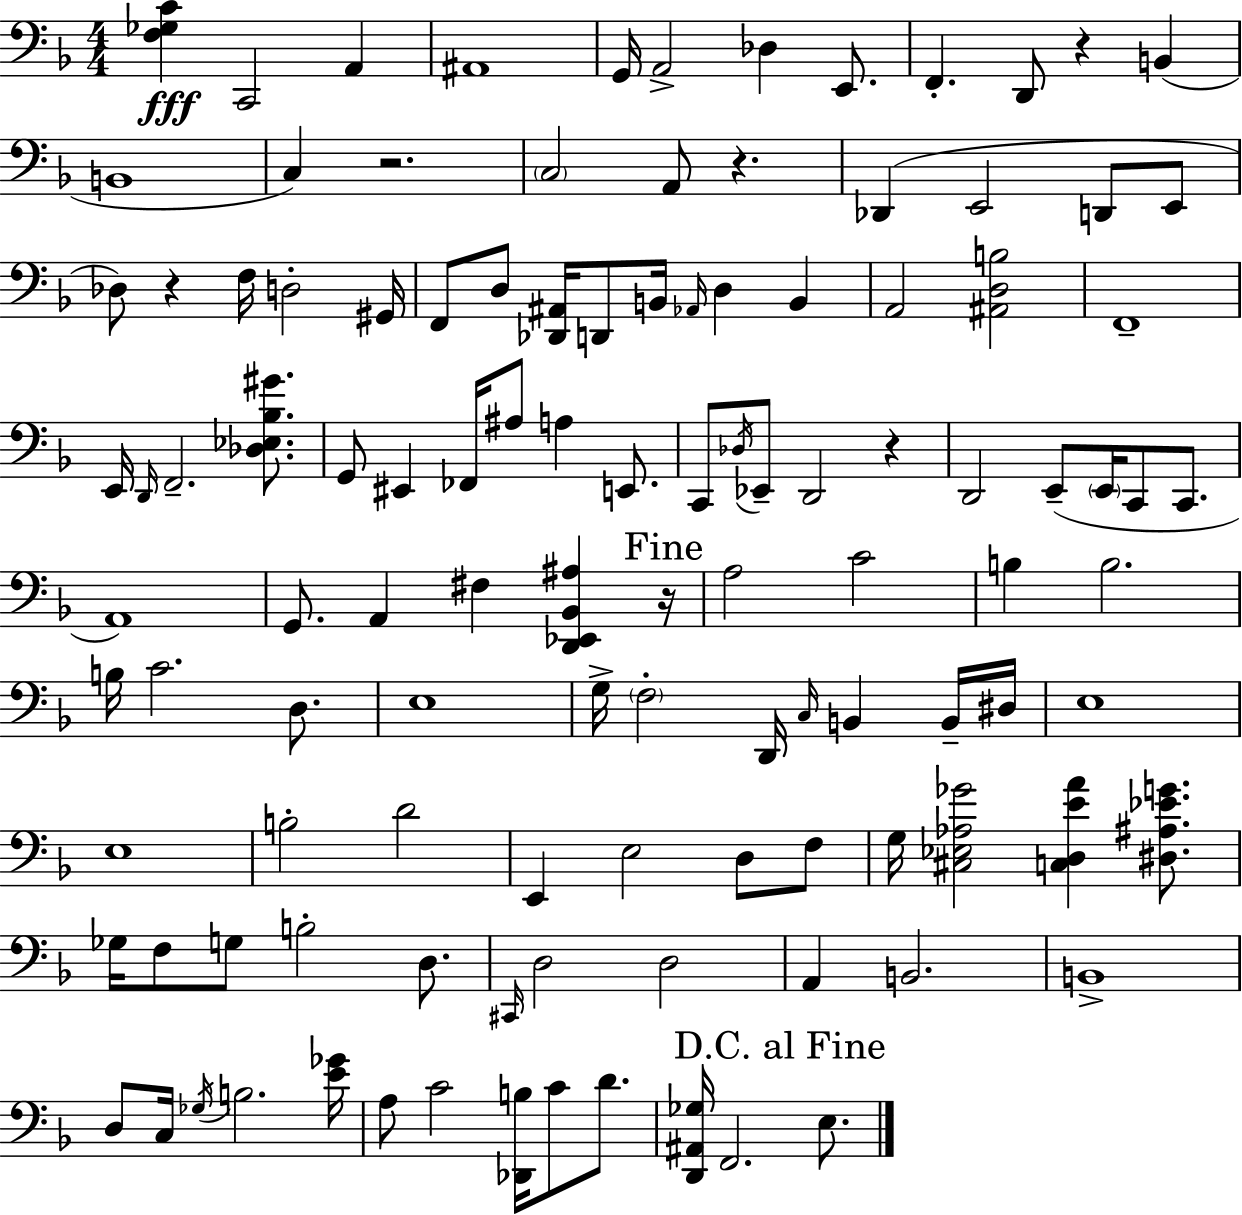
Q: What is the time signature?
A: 4/4